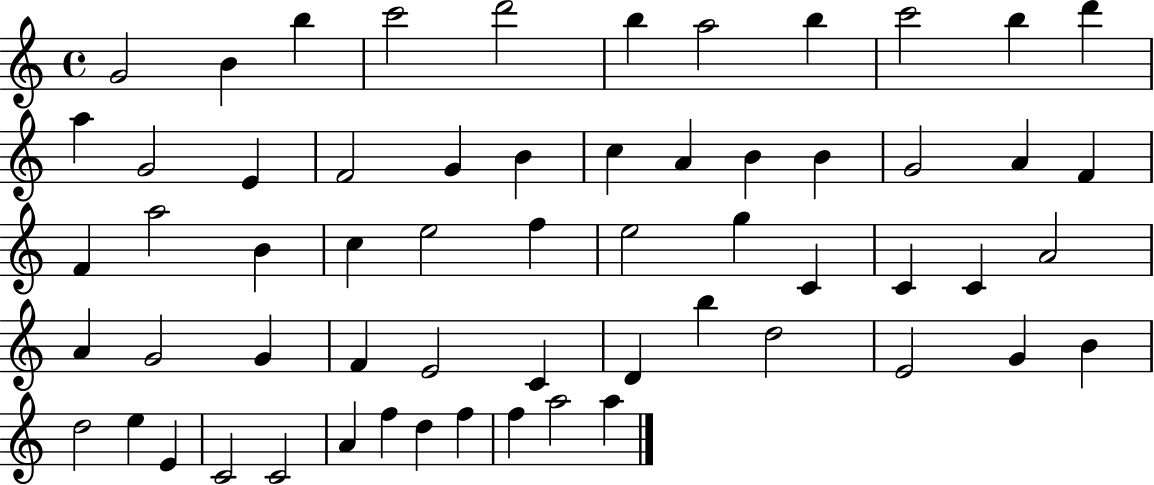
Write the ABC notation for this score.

X:1
T:
M:C
L:1/8
K:C
G4 B2 b2 | c'4 d'4 | b2 a4 b2 | c'4 b2 d'2 |
a2 G4 E2 | F4 G2 B2 | c2 A2 B2 B2 | G4 A2 F2 |
F2 a4 B2 | c2 e4 f2 | e4 g2 C2 | C2 C2 A4 |
A2 G4 G2 | F2 E4 C2 | D2 b2 d4 | E4 G2 B2 |
d4 e2 E2 | C4 C4 | A2 f2 d2 f2 | f2 a4 a2 |]